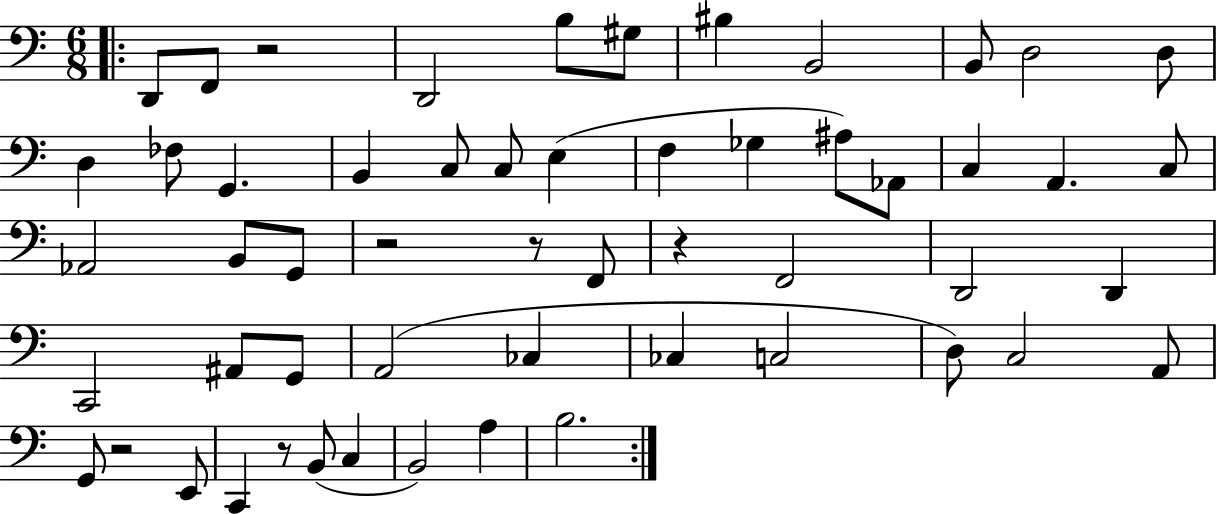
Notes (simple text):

D2/e F2/e R/h D2/h B3/e G#3/e B#3/q B2/h B2/e D3/h D3/e D3/q Fb3/e G2/q. B2/q C3/e C3/e E3/q F3/q Gb3/q A#3/e Ab2/e C3/q A2/q. C3/e Ab2/h B2/e G2/e R/h R/e F2/e R/q F2/h D2/h D2/q C2/h A#2/e G2/e A2/h Cb3/q Cb3/q C3/h D3/e C3/h A2/e G2/e R/h E2/e C2/q R/e B2/e C3/q B2/h A3/q B3/h.